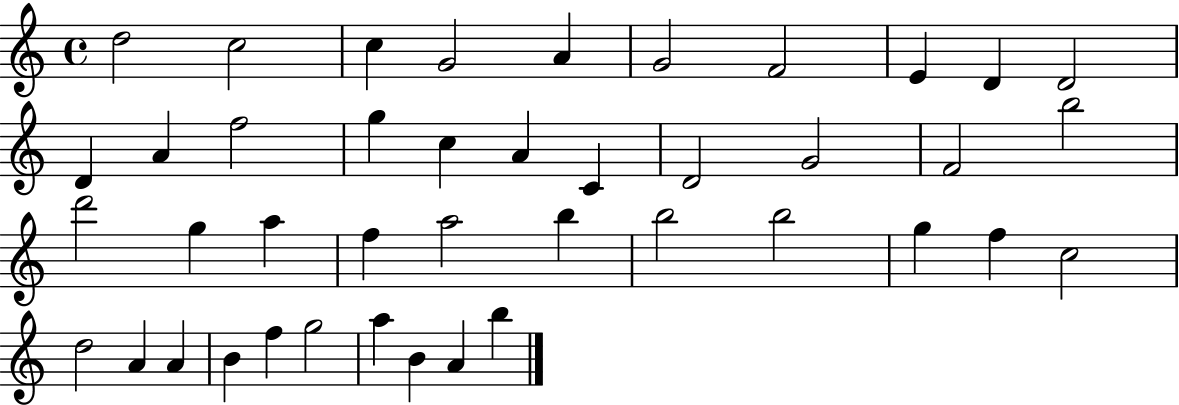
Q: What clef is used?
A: treble